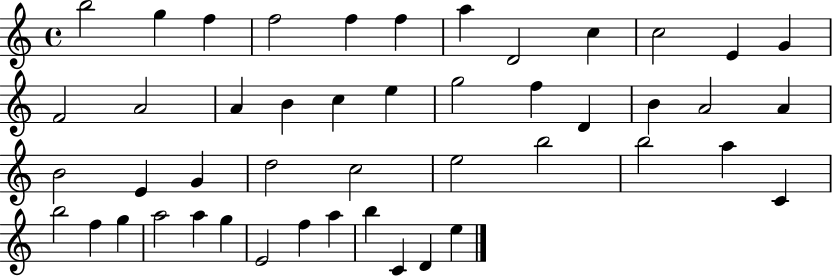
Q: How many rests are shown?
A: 0